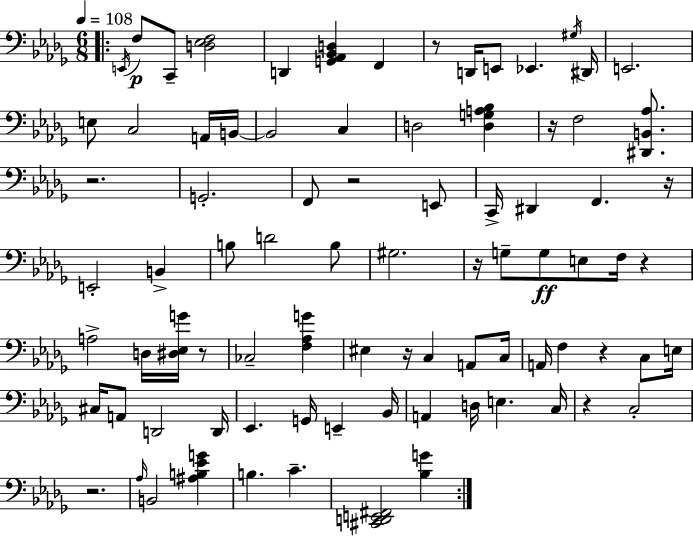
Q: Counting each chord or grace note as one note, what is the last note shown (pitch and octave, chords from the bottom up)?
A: [Bb3,G4]